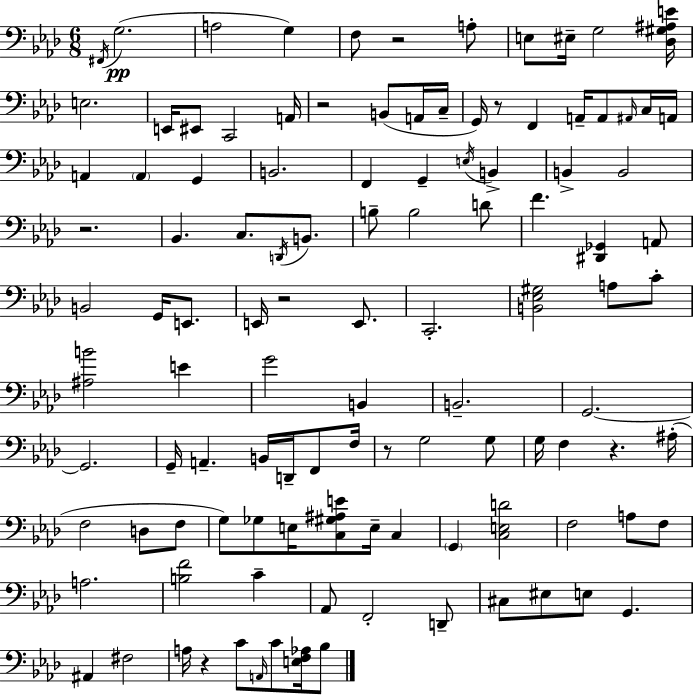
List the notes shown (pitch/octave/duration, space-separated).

{F#2/s} G3/h. A3/h G3/q F3/e R/h A3/e E3/e E#3/s G3/h [Db3,G#3,A#3,E4]/s E3/h. E2/s E#2/e C2/h A2/s R/h B2/e A2/s C3/s G2/s R/e F2/q A2/s A2/e {A#2/s} C3/s A2/s A2/q A2/q G2/q B2/h. F2/q G2/q {E3/s} B2/q B2/q B2/h R/h. Bb2/q. C3/e. {D2/s} B2/e. B3/e B3/h D4/e F4/q. [D#2,Gb2]/q A2/e B2/h G2/s E2/e. E2/s R/h E2/e. C2/h. [B2,Eb3,G#3]/h A3/e C4/e [A#3,B4]/h E4/q G4/h B2/q B2/h. G2/h. G2/h. G2/s A2/q. B2/s D2/s F2/e F3/s R/e G3/h G3/e G3/s F3/q R/q. A#3/s F3/h D3/e F3/e G3/e Gb3/e E3/s [C3,G#3,A#3,E4]/e E3/s C3/q G2/q [C3,E3,D4]/h F3/h A3/e F3/e A3/h. [B3,F4]/h C4/q Ab2/e F2/h D2/e C#3/e E#3/e E3/e G2/q. A#2/q F#3/h A3/s R/q C4/e {A2/s} C4/e [E3,F3,Ab3]/s Bb3/e